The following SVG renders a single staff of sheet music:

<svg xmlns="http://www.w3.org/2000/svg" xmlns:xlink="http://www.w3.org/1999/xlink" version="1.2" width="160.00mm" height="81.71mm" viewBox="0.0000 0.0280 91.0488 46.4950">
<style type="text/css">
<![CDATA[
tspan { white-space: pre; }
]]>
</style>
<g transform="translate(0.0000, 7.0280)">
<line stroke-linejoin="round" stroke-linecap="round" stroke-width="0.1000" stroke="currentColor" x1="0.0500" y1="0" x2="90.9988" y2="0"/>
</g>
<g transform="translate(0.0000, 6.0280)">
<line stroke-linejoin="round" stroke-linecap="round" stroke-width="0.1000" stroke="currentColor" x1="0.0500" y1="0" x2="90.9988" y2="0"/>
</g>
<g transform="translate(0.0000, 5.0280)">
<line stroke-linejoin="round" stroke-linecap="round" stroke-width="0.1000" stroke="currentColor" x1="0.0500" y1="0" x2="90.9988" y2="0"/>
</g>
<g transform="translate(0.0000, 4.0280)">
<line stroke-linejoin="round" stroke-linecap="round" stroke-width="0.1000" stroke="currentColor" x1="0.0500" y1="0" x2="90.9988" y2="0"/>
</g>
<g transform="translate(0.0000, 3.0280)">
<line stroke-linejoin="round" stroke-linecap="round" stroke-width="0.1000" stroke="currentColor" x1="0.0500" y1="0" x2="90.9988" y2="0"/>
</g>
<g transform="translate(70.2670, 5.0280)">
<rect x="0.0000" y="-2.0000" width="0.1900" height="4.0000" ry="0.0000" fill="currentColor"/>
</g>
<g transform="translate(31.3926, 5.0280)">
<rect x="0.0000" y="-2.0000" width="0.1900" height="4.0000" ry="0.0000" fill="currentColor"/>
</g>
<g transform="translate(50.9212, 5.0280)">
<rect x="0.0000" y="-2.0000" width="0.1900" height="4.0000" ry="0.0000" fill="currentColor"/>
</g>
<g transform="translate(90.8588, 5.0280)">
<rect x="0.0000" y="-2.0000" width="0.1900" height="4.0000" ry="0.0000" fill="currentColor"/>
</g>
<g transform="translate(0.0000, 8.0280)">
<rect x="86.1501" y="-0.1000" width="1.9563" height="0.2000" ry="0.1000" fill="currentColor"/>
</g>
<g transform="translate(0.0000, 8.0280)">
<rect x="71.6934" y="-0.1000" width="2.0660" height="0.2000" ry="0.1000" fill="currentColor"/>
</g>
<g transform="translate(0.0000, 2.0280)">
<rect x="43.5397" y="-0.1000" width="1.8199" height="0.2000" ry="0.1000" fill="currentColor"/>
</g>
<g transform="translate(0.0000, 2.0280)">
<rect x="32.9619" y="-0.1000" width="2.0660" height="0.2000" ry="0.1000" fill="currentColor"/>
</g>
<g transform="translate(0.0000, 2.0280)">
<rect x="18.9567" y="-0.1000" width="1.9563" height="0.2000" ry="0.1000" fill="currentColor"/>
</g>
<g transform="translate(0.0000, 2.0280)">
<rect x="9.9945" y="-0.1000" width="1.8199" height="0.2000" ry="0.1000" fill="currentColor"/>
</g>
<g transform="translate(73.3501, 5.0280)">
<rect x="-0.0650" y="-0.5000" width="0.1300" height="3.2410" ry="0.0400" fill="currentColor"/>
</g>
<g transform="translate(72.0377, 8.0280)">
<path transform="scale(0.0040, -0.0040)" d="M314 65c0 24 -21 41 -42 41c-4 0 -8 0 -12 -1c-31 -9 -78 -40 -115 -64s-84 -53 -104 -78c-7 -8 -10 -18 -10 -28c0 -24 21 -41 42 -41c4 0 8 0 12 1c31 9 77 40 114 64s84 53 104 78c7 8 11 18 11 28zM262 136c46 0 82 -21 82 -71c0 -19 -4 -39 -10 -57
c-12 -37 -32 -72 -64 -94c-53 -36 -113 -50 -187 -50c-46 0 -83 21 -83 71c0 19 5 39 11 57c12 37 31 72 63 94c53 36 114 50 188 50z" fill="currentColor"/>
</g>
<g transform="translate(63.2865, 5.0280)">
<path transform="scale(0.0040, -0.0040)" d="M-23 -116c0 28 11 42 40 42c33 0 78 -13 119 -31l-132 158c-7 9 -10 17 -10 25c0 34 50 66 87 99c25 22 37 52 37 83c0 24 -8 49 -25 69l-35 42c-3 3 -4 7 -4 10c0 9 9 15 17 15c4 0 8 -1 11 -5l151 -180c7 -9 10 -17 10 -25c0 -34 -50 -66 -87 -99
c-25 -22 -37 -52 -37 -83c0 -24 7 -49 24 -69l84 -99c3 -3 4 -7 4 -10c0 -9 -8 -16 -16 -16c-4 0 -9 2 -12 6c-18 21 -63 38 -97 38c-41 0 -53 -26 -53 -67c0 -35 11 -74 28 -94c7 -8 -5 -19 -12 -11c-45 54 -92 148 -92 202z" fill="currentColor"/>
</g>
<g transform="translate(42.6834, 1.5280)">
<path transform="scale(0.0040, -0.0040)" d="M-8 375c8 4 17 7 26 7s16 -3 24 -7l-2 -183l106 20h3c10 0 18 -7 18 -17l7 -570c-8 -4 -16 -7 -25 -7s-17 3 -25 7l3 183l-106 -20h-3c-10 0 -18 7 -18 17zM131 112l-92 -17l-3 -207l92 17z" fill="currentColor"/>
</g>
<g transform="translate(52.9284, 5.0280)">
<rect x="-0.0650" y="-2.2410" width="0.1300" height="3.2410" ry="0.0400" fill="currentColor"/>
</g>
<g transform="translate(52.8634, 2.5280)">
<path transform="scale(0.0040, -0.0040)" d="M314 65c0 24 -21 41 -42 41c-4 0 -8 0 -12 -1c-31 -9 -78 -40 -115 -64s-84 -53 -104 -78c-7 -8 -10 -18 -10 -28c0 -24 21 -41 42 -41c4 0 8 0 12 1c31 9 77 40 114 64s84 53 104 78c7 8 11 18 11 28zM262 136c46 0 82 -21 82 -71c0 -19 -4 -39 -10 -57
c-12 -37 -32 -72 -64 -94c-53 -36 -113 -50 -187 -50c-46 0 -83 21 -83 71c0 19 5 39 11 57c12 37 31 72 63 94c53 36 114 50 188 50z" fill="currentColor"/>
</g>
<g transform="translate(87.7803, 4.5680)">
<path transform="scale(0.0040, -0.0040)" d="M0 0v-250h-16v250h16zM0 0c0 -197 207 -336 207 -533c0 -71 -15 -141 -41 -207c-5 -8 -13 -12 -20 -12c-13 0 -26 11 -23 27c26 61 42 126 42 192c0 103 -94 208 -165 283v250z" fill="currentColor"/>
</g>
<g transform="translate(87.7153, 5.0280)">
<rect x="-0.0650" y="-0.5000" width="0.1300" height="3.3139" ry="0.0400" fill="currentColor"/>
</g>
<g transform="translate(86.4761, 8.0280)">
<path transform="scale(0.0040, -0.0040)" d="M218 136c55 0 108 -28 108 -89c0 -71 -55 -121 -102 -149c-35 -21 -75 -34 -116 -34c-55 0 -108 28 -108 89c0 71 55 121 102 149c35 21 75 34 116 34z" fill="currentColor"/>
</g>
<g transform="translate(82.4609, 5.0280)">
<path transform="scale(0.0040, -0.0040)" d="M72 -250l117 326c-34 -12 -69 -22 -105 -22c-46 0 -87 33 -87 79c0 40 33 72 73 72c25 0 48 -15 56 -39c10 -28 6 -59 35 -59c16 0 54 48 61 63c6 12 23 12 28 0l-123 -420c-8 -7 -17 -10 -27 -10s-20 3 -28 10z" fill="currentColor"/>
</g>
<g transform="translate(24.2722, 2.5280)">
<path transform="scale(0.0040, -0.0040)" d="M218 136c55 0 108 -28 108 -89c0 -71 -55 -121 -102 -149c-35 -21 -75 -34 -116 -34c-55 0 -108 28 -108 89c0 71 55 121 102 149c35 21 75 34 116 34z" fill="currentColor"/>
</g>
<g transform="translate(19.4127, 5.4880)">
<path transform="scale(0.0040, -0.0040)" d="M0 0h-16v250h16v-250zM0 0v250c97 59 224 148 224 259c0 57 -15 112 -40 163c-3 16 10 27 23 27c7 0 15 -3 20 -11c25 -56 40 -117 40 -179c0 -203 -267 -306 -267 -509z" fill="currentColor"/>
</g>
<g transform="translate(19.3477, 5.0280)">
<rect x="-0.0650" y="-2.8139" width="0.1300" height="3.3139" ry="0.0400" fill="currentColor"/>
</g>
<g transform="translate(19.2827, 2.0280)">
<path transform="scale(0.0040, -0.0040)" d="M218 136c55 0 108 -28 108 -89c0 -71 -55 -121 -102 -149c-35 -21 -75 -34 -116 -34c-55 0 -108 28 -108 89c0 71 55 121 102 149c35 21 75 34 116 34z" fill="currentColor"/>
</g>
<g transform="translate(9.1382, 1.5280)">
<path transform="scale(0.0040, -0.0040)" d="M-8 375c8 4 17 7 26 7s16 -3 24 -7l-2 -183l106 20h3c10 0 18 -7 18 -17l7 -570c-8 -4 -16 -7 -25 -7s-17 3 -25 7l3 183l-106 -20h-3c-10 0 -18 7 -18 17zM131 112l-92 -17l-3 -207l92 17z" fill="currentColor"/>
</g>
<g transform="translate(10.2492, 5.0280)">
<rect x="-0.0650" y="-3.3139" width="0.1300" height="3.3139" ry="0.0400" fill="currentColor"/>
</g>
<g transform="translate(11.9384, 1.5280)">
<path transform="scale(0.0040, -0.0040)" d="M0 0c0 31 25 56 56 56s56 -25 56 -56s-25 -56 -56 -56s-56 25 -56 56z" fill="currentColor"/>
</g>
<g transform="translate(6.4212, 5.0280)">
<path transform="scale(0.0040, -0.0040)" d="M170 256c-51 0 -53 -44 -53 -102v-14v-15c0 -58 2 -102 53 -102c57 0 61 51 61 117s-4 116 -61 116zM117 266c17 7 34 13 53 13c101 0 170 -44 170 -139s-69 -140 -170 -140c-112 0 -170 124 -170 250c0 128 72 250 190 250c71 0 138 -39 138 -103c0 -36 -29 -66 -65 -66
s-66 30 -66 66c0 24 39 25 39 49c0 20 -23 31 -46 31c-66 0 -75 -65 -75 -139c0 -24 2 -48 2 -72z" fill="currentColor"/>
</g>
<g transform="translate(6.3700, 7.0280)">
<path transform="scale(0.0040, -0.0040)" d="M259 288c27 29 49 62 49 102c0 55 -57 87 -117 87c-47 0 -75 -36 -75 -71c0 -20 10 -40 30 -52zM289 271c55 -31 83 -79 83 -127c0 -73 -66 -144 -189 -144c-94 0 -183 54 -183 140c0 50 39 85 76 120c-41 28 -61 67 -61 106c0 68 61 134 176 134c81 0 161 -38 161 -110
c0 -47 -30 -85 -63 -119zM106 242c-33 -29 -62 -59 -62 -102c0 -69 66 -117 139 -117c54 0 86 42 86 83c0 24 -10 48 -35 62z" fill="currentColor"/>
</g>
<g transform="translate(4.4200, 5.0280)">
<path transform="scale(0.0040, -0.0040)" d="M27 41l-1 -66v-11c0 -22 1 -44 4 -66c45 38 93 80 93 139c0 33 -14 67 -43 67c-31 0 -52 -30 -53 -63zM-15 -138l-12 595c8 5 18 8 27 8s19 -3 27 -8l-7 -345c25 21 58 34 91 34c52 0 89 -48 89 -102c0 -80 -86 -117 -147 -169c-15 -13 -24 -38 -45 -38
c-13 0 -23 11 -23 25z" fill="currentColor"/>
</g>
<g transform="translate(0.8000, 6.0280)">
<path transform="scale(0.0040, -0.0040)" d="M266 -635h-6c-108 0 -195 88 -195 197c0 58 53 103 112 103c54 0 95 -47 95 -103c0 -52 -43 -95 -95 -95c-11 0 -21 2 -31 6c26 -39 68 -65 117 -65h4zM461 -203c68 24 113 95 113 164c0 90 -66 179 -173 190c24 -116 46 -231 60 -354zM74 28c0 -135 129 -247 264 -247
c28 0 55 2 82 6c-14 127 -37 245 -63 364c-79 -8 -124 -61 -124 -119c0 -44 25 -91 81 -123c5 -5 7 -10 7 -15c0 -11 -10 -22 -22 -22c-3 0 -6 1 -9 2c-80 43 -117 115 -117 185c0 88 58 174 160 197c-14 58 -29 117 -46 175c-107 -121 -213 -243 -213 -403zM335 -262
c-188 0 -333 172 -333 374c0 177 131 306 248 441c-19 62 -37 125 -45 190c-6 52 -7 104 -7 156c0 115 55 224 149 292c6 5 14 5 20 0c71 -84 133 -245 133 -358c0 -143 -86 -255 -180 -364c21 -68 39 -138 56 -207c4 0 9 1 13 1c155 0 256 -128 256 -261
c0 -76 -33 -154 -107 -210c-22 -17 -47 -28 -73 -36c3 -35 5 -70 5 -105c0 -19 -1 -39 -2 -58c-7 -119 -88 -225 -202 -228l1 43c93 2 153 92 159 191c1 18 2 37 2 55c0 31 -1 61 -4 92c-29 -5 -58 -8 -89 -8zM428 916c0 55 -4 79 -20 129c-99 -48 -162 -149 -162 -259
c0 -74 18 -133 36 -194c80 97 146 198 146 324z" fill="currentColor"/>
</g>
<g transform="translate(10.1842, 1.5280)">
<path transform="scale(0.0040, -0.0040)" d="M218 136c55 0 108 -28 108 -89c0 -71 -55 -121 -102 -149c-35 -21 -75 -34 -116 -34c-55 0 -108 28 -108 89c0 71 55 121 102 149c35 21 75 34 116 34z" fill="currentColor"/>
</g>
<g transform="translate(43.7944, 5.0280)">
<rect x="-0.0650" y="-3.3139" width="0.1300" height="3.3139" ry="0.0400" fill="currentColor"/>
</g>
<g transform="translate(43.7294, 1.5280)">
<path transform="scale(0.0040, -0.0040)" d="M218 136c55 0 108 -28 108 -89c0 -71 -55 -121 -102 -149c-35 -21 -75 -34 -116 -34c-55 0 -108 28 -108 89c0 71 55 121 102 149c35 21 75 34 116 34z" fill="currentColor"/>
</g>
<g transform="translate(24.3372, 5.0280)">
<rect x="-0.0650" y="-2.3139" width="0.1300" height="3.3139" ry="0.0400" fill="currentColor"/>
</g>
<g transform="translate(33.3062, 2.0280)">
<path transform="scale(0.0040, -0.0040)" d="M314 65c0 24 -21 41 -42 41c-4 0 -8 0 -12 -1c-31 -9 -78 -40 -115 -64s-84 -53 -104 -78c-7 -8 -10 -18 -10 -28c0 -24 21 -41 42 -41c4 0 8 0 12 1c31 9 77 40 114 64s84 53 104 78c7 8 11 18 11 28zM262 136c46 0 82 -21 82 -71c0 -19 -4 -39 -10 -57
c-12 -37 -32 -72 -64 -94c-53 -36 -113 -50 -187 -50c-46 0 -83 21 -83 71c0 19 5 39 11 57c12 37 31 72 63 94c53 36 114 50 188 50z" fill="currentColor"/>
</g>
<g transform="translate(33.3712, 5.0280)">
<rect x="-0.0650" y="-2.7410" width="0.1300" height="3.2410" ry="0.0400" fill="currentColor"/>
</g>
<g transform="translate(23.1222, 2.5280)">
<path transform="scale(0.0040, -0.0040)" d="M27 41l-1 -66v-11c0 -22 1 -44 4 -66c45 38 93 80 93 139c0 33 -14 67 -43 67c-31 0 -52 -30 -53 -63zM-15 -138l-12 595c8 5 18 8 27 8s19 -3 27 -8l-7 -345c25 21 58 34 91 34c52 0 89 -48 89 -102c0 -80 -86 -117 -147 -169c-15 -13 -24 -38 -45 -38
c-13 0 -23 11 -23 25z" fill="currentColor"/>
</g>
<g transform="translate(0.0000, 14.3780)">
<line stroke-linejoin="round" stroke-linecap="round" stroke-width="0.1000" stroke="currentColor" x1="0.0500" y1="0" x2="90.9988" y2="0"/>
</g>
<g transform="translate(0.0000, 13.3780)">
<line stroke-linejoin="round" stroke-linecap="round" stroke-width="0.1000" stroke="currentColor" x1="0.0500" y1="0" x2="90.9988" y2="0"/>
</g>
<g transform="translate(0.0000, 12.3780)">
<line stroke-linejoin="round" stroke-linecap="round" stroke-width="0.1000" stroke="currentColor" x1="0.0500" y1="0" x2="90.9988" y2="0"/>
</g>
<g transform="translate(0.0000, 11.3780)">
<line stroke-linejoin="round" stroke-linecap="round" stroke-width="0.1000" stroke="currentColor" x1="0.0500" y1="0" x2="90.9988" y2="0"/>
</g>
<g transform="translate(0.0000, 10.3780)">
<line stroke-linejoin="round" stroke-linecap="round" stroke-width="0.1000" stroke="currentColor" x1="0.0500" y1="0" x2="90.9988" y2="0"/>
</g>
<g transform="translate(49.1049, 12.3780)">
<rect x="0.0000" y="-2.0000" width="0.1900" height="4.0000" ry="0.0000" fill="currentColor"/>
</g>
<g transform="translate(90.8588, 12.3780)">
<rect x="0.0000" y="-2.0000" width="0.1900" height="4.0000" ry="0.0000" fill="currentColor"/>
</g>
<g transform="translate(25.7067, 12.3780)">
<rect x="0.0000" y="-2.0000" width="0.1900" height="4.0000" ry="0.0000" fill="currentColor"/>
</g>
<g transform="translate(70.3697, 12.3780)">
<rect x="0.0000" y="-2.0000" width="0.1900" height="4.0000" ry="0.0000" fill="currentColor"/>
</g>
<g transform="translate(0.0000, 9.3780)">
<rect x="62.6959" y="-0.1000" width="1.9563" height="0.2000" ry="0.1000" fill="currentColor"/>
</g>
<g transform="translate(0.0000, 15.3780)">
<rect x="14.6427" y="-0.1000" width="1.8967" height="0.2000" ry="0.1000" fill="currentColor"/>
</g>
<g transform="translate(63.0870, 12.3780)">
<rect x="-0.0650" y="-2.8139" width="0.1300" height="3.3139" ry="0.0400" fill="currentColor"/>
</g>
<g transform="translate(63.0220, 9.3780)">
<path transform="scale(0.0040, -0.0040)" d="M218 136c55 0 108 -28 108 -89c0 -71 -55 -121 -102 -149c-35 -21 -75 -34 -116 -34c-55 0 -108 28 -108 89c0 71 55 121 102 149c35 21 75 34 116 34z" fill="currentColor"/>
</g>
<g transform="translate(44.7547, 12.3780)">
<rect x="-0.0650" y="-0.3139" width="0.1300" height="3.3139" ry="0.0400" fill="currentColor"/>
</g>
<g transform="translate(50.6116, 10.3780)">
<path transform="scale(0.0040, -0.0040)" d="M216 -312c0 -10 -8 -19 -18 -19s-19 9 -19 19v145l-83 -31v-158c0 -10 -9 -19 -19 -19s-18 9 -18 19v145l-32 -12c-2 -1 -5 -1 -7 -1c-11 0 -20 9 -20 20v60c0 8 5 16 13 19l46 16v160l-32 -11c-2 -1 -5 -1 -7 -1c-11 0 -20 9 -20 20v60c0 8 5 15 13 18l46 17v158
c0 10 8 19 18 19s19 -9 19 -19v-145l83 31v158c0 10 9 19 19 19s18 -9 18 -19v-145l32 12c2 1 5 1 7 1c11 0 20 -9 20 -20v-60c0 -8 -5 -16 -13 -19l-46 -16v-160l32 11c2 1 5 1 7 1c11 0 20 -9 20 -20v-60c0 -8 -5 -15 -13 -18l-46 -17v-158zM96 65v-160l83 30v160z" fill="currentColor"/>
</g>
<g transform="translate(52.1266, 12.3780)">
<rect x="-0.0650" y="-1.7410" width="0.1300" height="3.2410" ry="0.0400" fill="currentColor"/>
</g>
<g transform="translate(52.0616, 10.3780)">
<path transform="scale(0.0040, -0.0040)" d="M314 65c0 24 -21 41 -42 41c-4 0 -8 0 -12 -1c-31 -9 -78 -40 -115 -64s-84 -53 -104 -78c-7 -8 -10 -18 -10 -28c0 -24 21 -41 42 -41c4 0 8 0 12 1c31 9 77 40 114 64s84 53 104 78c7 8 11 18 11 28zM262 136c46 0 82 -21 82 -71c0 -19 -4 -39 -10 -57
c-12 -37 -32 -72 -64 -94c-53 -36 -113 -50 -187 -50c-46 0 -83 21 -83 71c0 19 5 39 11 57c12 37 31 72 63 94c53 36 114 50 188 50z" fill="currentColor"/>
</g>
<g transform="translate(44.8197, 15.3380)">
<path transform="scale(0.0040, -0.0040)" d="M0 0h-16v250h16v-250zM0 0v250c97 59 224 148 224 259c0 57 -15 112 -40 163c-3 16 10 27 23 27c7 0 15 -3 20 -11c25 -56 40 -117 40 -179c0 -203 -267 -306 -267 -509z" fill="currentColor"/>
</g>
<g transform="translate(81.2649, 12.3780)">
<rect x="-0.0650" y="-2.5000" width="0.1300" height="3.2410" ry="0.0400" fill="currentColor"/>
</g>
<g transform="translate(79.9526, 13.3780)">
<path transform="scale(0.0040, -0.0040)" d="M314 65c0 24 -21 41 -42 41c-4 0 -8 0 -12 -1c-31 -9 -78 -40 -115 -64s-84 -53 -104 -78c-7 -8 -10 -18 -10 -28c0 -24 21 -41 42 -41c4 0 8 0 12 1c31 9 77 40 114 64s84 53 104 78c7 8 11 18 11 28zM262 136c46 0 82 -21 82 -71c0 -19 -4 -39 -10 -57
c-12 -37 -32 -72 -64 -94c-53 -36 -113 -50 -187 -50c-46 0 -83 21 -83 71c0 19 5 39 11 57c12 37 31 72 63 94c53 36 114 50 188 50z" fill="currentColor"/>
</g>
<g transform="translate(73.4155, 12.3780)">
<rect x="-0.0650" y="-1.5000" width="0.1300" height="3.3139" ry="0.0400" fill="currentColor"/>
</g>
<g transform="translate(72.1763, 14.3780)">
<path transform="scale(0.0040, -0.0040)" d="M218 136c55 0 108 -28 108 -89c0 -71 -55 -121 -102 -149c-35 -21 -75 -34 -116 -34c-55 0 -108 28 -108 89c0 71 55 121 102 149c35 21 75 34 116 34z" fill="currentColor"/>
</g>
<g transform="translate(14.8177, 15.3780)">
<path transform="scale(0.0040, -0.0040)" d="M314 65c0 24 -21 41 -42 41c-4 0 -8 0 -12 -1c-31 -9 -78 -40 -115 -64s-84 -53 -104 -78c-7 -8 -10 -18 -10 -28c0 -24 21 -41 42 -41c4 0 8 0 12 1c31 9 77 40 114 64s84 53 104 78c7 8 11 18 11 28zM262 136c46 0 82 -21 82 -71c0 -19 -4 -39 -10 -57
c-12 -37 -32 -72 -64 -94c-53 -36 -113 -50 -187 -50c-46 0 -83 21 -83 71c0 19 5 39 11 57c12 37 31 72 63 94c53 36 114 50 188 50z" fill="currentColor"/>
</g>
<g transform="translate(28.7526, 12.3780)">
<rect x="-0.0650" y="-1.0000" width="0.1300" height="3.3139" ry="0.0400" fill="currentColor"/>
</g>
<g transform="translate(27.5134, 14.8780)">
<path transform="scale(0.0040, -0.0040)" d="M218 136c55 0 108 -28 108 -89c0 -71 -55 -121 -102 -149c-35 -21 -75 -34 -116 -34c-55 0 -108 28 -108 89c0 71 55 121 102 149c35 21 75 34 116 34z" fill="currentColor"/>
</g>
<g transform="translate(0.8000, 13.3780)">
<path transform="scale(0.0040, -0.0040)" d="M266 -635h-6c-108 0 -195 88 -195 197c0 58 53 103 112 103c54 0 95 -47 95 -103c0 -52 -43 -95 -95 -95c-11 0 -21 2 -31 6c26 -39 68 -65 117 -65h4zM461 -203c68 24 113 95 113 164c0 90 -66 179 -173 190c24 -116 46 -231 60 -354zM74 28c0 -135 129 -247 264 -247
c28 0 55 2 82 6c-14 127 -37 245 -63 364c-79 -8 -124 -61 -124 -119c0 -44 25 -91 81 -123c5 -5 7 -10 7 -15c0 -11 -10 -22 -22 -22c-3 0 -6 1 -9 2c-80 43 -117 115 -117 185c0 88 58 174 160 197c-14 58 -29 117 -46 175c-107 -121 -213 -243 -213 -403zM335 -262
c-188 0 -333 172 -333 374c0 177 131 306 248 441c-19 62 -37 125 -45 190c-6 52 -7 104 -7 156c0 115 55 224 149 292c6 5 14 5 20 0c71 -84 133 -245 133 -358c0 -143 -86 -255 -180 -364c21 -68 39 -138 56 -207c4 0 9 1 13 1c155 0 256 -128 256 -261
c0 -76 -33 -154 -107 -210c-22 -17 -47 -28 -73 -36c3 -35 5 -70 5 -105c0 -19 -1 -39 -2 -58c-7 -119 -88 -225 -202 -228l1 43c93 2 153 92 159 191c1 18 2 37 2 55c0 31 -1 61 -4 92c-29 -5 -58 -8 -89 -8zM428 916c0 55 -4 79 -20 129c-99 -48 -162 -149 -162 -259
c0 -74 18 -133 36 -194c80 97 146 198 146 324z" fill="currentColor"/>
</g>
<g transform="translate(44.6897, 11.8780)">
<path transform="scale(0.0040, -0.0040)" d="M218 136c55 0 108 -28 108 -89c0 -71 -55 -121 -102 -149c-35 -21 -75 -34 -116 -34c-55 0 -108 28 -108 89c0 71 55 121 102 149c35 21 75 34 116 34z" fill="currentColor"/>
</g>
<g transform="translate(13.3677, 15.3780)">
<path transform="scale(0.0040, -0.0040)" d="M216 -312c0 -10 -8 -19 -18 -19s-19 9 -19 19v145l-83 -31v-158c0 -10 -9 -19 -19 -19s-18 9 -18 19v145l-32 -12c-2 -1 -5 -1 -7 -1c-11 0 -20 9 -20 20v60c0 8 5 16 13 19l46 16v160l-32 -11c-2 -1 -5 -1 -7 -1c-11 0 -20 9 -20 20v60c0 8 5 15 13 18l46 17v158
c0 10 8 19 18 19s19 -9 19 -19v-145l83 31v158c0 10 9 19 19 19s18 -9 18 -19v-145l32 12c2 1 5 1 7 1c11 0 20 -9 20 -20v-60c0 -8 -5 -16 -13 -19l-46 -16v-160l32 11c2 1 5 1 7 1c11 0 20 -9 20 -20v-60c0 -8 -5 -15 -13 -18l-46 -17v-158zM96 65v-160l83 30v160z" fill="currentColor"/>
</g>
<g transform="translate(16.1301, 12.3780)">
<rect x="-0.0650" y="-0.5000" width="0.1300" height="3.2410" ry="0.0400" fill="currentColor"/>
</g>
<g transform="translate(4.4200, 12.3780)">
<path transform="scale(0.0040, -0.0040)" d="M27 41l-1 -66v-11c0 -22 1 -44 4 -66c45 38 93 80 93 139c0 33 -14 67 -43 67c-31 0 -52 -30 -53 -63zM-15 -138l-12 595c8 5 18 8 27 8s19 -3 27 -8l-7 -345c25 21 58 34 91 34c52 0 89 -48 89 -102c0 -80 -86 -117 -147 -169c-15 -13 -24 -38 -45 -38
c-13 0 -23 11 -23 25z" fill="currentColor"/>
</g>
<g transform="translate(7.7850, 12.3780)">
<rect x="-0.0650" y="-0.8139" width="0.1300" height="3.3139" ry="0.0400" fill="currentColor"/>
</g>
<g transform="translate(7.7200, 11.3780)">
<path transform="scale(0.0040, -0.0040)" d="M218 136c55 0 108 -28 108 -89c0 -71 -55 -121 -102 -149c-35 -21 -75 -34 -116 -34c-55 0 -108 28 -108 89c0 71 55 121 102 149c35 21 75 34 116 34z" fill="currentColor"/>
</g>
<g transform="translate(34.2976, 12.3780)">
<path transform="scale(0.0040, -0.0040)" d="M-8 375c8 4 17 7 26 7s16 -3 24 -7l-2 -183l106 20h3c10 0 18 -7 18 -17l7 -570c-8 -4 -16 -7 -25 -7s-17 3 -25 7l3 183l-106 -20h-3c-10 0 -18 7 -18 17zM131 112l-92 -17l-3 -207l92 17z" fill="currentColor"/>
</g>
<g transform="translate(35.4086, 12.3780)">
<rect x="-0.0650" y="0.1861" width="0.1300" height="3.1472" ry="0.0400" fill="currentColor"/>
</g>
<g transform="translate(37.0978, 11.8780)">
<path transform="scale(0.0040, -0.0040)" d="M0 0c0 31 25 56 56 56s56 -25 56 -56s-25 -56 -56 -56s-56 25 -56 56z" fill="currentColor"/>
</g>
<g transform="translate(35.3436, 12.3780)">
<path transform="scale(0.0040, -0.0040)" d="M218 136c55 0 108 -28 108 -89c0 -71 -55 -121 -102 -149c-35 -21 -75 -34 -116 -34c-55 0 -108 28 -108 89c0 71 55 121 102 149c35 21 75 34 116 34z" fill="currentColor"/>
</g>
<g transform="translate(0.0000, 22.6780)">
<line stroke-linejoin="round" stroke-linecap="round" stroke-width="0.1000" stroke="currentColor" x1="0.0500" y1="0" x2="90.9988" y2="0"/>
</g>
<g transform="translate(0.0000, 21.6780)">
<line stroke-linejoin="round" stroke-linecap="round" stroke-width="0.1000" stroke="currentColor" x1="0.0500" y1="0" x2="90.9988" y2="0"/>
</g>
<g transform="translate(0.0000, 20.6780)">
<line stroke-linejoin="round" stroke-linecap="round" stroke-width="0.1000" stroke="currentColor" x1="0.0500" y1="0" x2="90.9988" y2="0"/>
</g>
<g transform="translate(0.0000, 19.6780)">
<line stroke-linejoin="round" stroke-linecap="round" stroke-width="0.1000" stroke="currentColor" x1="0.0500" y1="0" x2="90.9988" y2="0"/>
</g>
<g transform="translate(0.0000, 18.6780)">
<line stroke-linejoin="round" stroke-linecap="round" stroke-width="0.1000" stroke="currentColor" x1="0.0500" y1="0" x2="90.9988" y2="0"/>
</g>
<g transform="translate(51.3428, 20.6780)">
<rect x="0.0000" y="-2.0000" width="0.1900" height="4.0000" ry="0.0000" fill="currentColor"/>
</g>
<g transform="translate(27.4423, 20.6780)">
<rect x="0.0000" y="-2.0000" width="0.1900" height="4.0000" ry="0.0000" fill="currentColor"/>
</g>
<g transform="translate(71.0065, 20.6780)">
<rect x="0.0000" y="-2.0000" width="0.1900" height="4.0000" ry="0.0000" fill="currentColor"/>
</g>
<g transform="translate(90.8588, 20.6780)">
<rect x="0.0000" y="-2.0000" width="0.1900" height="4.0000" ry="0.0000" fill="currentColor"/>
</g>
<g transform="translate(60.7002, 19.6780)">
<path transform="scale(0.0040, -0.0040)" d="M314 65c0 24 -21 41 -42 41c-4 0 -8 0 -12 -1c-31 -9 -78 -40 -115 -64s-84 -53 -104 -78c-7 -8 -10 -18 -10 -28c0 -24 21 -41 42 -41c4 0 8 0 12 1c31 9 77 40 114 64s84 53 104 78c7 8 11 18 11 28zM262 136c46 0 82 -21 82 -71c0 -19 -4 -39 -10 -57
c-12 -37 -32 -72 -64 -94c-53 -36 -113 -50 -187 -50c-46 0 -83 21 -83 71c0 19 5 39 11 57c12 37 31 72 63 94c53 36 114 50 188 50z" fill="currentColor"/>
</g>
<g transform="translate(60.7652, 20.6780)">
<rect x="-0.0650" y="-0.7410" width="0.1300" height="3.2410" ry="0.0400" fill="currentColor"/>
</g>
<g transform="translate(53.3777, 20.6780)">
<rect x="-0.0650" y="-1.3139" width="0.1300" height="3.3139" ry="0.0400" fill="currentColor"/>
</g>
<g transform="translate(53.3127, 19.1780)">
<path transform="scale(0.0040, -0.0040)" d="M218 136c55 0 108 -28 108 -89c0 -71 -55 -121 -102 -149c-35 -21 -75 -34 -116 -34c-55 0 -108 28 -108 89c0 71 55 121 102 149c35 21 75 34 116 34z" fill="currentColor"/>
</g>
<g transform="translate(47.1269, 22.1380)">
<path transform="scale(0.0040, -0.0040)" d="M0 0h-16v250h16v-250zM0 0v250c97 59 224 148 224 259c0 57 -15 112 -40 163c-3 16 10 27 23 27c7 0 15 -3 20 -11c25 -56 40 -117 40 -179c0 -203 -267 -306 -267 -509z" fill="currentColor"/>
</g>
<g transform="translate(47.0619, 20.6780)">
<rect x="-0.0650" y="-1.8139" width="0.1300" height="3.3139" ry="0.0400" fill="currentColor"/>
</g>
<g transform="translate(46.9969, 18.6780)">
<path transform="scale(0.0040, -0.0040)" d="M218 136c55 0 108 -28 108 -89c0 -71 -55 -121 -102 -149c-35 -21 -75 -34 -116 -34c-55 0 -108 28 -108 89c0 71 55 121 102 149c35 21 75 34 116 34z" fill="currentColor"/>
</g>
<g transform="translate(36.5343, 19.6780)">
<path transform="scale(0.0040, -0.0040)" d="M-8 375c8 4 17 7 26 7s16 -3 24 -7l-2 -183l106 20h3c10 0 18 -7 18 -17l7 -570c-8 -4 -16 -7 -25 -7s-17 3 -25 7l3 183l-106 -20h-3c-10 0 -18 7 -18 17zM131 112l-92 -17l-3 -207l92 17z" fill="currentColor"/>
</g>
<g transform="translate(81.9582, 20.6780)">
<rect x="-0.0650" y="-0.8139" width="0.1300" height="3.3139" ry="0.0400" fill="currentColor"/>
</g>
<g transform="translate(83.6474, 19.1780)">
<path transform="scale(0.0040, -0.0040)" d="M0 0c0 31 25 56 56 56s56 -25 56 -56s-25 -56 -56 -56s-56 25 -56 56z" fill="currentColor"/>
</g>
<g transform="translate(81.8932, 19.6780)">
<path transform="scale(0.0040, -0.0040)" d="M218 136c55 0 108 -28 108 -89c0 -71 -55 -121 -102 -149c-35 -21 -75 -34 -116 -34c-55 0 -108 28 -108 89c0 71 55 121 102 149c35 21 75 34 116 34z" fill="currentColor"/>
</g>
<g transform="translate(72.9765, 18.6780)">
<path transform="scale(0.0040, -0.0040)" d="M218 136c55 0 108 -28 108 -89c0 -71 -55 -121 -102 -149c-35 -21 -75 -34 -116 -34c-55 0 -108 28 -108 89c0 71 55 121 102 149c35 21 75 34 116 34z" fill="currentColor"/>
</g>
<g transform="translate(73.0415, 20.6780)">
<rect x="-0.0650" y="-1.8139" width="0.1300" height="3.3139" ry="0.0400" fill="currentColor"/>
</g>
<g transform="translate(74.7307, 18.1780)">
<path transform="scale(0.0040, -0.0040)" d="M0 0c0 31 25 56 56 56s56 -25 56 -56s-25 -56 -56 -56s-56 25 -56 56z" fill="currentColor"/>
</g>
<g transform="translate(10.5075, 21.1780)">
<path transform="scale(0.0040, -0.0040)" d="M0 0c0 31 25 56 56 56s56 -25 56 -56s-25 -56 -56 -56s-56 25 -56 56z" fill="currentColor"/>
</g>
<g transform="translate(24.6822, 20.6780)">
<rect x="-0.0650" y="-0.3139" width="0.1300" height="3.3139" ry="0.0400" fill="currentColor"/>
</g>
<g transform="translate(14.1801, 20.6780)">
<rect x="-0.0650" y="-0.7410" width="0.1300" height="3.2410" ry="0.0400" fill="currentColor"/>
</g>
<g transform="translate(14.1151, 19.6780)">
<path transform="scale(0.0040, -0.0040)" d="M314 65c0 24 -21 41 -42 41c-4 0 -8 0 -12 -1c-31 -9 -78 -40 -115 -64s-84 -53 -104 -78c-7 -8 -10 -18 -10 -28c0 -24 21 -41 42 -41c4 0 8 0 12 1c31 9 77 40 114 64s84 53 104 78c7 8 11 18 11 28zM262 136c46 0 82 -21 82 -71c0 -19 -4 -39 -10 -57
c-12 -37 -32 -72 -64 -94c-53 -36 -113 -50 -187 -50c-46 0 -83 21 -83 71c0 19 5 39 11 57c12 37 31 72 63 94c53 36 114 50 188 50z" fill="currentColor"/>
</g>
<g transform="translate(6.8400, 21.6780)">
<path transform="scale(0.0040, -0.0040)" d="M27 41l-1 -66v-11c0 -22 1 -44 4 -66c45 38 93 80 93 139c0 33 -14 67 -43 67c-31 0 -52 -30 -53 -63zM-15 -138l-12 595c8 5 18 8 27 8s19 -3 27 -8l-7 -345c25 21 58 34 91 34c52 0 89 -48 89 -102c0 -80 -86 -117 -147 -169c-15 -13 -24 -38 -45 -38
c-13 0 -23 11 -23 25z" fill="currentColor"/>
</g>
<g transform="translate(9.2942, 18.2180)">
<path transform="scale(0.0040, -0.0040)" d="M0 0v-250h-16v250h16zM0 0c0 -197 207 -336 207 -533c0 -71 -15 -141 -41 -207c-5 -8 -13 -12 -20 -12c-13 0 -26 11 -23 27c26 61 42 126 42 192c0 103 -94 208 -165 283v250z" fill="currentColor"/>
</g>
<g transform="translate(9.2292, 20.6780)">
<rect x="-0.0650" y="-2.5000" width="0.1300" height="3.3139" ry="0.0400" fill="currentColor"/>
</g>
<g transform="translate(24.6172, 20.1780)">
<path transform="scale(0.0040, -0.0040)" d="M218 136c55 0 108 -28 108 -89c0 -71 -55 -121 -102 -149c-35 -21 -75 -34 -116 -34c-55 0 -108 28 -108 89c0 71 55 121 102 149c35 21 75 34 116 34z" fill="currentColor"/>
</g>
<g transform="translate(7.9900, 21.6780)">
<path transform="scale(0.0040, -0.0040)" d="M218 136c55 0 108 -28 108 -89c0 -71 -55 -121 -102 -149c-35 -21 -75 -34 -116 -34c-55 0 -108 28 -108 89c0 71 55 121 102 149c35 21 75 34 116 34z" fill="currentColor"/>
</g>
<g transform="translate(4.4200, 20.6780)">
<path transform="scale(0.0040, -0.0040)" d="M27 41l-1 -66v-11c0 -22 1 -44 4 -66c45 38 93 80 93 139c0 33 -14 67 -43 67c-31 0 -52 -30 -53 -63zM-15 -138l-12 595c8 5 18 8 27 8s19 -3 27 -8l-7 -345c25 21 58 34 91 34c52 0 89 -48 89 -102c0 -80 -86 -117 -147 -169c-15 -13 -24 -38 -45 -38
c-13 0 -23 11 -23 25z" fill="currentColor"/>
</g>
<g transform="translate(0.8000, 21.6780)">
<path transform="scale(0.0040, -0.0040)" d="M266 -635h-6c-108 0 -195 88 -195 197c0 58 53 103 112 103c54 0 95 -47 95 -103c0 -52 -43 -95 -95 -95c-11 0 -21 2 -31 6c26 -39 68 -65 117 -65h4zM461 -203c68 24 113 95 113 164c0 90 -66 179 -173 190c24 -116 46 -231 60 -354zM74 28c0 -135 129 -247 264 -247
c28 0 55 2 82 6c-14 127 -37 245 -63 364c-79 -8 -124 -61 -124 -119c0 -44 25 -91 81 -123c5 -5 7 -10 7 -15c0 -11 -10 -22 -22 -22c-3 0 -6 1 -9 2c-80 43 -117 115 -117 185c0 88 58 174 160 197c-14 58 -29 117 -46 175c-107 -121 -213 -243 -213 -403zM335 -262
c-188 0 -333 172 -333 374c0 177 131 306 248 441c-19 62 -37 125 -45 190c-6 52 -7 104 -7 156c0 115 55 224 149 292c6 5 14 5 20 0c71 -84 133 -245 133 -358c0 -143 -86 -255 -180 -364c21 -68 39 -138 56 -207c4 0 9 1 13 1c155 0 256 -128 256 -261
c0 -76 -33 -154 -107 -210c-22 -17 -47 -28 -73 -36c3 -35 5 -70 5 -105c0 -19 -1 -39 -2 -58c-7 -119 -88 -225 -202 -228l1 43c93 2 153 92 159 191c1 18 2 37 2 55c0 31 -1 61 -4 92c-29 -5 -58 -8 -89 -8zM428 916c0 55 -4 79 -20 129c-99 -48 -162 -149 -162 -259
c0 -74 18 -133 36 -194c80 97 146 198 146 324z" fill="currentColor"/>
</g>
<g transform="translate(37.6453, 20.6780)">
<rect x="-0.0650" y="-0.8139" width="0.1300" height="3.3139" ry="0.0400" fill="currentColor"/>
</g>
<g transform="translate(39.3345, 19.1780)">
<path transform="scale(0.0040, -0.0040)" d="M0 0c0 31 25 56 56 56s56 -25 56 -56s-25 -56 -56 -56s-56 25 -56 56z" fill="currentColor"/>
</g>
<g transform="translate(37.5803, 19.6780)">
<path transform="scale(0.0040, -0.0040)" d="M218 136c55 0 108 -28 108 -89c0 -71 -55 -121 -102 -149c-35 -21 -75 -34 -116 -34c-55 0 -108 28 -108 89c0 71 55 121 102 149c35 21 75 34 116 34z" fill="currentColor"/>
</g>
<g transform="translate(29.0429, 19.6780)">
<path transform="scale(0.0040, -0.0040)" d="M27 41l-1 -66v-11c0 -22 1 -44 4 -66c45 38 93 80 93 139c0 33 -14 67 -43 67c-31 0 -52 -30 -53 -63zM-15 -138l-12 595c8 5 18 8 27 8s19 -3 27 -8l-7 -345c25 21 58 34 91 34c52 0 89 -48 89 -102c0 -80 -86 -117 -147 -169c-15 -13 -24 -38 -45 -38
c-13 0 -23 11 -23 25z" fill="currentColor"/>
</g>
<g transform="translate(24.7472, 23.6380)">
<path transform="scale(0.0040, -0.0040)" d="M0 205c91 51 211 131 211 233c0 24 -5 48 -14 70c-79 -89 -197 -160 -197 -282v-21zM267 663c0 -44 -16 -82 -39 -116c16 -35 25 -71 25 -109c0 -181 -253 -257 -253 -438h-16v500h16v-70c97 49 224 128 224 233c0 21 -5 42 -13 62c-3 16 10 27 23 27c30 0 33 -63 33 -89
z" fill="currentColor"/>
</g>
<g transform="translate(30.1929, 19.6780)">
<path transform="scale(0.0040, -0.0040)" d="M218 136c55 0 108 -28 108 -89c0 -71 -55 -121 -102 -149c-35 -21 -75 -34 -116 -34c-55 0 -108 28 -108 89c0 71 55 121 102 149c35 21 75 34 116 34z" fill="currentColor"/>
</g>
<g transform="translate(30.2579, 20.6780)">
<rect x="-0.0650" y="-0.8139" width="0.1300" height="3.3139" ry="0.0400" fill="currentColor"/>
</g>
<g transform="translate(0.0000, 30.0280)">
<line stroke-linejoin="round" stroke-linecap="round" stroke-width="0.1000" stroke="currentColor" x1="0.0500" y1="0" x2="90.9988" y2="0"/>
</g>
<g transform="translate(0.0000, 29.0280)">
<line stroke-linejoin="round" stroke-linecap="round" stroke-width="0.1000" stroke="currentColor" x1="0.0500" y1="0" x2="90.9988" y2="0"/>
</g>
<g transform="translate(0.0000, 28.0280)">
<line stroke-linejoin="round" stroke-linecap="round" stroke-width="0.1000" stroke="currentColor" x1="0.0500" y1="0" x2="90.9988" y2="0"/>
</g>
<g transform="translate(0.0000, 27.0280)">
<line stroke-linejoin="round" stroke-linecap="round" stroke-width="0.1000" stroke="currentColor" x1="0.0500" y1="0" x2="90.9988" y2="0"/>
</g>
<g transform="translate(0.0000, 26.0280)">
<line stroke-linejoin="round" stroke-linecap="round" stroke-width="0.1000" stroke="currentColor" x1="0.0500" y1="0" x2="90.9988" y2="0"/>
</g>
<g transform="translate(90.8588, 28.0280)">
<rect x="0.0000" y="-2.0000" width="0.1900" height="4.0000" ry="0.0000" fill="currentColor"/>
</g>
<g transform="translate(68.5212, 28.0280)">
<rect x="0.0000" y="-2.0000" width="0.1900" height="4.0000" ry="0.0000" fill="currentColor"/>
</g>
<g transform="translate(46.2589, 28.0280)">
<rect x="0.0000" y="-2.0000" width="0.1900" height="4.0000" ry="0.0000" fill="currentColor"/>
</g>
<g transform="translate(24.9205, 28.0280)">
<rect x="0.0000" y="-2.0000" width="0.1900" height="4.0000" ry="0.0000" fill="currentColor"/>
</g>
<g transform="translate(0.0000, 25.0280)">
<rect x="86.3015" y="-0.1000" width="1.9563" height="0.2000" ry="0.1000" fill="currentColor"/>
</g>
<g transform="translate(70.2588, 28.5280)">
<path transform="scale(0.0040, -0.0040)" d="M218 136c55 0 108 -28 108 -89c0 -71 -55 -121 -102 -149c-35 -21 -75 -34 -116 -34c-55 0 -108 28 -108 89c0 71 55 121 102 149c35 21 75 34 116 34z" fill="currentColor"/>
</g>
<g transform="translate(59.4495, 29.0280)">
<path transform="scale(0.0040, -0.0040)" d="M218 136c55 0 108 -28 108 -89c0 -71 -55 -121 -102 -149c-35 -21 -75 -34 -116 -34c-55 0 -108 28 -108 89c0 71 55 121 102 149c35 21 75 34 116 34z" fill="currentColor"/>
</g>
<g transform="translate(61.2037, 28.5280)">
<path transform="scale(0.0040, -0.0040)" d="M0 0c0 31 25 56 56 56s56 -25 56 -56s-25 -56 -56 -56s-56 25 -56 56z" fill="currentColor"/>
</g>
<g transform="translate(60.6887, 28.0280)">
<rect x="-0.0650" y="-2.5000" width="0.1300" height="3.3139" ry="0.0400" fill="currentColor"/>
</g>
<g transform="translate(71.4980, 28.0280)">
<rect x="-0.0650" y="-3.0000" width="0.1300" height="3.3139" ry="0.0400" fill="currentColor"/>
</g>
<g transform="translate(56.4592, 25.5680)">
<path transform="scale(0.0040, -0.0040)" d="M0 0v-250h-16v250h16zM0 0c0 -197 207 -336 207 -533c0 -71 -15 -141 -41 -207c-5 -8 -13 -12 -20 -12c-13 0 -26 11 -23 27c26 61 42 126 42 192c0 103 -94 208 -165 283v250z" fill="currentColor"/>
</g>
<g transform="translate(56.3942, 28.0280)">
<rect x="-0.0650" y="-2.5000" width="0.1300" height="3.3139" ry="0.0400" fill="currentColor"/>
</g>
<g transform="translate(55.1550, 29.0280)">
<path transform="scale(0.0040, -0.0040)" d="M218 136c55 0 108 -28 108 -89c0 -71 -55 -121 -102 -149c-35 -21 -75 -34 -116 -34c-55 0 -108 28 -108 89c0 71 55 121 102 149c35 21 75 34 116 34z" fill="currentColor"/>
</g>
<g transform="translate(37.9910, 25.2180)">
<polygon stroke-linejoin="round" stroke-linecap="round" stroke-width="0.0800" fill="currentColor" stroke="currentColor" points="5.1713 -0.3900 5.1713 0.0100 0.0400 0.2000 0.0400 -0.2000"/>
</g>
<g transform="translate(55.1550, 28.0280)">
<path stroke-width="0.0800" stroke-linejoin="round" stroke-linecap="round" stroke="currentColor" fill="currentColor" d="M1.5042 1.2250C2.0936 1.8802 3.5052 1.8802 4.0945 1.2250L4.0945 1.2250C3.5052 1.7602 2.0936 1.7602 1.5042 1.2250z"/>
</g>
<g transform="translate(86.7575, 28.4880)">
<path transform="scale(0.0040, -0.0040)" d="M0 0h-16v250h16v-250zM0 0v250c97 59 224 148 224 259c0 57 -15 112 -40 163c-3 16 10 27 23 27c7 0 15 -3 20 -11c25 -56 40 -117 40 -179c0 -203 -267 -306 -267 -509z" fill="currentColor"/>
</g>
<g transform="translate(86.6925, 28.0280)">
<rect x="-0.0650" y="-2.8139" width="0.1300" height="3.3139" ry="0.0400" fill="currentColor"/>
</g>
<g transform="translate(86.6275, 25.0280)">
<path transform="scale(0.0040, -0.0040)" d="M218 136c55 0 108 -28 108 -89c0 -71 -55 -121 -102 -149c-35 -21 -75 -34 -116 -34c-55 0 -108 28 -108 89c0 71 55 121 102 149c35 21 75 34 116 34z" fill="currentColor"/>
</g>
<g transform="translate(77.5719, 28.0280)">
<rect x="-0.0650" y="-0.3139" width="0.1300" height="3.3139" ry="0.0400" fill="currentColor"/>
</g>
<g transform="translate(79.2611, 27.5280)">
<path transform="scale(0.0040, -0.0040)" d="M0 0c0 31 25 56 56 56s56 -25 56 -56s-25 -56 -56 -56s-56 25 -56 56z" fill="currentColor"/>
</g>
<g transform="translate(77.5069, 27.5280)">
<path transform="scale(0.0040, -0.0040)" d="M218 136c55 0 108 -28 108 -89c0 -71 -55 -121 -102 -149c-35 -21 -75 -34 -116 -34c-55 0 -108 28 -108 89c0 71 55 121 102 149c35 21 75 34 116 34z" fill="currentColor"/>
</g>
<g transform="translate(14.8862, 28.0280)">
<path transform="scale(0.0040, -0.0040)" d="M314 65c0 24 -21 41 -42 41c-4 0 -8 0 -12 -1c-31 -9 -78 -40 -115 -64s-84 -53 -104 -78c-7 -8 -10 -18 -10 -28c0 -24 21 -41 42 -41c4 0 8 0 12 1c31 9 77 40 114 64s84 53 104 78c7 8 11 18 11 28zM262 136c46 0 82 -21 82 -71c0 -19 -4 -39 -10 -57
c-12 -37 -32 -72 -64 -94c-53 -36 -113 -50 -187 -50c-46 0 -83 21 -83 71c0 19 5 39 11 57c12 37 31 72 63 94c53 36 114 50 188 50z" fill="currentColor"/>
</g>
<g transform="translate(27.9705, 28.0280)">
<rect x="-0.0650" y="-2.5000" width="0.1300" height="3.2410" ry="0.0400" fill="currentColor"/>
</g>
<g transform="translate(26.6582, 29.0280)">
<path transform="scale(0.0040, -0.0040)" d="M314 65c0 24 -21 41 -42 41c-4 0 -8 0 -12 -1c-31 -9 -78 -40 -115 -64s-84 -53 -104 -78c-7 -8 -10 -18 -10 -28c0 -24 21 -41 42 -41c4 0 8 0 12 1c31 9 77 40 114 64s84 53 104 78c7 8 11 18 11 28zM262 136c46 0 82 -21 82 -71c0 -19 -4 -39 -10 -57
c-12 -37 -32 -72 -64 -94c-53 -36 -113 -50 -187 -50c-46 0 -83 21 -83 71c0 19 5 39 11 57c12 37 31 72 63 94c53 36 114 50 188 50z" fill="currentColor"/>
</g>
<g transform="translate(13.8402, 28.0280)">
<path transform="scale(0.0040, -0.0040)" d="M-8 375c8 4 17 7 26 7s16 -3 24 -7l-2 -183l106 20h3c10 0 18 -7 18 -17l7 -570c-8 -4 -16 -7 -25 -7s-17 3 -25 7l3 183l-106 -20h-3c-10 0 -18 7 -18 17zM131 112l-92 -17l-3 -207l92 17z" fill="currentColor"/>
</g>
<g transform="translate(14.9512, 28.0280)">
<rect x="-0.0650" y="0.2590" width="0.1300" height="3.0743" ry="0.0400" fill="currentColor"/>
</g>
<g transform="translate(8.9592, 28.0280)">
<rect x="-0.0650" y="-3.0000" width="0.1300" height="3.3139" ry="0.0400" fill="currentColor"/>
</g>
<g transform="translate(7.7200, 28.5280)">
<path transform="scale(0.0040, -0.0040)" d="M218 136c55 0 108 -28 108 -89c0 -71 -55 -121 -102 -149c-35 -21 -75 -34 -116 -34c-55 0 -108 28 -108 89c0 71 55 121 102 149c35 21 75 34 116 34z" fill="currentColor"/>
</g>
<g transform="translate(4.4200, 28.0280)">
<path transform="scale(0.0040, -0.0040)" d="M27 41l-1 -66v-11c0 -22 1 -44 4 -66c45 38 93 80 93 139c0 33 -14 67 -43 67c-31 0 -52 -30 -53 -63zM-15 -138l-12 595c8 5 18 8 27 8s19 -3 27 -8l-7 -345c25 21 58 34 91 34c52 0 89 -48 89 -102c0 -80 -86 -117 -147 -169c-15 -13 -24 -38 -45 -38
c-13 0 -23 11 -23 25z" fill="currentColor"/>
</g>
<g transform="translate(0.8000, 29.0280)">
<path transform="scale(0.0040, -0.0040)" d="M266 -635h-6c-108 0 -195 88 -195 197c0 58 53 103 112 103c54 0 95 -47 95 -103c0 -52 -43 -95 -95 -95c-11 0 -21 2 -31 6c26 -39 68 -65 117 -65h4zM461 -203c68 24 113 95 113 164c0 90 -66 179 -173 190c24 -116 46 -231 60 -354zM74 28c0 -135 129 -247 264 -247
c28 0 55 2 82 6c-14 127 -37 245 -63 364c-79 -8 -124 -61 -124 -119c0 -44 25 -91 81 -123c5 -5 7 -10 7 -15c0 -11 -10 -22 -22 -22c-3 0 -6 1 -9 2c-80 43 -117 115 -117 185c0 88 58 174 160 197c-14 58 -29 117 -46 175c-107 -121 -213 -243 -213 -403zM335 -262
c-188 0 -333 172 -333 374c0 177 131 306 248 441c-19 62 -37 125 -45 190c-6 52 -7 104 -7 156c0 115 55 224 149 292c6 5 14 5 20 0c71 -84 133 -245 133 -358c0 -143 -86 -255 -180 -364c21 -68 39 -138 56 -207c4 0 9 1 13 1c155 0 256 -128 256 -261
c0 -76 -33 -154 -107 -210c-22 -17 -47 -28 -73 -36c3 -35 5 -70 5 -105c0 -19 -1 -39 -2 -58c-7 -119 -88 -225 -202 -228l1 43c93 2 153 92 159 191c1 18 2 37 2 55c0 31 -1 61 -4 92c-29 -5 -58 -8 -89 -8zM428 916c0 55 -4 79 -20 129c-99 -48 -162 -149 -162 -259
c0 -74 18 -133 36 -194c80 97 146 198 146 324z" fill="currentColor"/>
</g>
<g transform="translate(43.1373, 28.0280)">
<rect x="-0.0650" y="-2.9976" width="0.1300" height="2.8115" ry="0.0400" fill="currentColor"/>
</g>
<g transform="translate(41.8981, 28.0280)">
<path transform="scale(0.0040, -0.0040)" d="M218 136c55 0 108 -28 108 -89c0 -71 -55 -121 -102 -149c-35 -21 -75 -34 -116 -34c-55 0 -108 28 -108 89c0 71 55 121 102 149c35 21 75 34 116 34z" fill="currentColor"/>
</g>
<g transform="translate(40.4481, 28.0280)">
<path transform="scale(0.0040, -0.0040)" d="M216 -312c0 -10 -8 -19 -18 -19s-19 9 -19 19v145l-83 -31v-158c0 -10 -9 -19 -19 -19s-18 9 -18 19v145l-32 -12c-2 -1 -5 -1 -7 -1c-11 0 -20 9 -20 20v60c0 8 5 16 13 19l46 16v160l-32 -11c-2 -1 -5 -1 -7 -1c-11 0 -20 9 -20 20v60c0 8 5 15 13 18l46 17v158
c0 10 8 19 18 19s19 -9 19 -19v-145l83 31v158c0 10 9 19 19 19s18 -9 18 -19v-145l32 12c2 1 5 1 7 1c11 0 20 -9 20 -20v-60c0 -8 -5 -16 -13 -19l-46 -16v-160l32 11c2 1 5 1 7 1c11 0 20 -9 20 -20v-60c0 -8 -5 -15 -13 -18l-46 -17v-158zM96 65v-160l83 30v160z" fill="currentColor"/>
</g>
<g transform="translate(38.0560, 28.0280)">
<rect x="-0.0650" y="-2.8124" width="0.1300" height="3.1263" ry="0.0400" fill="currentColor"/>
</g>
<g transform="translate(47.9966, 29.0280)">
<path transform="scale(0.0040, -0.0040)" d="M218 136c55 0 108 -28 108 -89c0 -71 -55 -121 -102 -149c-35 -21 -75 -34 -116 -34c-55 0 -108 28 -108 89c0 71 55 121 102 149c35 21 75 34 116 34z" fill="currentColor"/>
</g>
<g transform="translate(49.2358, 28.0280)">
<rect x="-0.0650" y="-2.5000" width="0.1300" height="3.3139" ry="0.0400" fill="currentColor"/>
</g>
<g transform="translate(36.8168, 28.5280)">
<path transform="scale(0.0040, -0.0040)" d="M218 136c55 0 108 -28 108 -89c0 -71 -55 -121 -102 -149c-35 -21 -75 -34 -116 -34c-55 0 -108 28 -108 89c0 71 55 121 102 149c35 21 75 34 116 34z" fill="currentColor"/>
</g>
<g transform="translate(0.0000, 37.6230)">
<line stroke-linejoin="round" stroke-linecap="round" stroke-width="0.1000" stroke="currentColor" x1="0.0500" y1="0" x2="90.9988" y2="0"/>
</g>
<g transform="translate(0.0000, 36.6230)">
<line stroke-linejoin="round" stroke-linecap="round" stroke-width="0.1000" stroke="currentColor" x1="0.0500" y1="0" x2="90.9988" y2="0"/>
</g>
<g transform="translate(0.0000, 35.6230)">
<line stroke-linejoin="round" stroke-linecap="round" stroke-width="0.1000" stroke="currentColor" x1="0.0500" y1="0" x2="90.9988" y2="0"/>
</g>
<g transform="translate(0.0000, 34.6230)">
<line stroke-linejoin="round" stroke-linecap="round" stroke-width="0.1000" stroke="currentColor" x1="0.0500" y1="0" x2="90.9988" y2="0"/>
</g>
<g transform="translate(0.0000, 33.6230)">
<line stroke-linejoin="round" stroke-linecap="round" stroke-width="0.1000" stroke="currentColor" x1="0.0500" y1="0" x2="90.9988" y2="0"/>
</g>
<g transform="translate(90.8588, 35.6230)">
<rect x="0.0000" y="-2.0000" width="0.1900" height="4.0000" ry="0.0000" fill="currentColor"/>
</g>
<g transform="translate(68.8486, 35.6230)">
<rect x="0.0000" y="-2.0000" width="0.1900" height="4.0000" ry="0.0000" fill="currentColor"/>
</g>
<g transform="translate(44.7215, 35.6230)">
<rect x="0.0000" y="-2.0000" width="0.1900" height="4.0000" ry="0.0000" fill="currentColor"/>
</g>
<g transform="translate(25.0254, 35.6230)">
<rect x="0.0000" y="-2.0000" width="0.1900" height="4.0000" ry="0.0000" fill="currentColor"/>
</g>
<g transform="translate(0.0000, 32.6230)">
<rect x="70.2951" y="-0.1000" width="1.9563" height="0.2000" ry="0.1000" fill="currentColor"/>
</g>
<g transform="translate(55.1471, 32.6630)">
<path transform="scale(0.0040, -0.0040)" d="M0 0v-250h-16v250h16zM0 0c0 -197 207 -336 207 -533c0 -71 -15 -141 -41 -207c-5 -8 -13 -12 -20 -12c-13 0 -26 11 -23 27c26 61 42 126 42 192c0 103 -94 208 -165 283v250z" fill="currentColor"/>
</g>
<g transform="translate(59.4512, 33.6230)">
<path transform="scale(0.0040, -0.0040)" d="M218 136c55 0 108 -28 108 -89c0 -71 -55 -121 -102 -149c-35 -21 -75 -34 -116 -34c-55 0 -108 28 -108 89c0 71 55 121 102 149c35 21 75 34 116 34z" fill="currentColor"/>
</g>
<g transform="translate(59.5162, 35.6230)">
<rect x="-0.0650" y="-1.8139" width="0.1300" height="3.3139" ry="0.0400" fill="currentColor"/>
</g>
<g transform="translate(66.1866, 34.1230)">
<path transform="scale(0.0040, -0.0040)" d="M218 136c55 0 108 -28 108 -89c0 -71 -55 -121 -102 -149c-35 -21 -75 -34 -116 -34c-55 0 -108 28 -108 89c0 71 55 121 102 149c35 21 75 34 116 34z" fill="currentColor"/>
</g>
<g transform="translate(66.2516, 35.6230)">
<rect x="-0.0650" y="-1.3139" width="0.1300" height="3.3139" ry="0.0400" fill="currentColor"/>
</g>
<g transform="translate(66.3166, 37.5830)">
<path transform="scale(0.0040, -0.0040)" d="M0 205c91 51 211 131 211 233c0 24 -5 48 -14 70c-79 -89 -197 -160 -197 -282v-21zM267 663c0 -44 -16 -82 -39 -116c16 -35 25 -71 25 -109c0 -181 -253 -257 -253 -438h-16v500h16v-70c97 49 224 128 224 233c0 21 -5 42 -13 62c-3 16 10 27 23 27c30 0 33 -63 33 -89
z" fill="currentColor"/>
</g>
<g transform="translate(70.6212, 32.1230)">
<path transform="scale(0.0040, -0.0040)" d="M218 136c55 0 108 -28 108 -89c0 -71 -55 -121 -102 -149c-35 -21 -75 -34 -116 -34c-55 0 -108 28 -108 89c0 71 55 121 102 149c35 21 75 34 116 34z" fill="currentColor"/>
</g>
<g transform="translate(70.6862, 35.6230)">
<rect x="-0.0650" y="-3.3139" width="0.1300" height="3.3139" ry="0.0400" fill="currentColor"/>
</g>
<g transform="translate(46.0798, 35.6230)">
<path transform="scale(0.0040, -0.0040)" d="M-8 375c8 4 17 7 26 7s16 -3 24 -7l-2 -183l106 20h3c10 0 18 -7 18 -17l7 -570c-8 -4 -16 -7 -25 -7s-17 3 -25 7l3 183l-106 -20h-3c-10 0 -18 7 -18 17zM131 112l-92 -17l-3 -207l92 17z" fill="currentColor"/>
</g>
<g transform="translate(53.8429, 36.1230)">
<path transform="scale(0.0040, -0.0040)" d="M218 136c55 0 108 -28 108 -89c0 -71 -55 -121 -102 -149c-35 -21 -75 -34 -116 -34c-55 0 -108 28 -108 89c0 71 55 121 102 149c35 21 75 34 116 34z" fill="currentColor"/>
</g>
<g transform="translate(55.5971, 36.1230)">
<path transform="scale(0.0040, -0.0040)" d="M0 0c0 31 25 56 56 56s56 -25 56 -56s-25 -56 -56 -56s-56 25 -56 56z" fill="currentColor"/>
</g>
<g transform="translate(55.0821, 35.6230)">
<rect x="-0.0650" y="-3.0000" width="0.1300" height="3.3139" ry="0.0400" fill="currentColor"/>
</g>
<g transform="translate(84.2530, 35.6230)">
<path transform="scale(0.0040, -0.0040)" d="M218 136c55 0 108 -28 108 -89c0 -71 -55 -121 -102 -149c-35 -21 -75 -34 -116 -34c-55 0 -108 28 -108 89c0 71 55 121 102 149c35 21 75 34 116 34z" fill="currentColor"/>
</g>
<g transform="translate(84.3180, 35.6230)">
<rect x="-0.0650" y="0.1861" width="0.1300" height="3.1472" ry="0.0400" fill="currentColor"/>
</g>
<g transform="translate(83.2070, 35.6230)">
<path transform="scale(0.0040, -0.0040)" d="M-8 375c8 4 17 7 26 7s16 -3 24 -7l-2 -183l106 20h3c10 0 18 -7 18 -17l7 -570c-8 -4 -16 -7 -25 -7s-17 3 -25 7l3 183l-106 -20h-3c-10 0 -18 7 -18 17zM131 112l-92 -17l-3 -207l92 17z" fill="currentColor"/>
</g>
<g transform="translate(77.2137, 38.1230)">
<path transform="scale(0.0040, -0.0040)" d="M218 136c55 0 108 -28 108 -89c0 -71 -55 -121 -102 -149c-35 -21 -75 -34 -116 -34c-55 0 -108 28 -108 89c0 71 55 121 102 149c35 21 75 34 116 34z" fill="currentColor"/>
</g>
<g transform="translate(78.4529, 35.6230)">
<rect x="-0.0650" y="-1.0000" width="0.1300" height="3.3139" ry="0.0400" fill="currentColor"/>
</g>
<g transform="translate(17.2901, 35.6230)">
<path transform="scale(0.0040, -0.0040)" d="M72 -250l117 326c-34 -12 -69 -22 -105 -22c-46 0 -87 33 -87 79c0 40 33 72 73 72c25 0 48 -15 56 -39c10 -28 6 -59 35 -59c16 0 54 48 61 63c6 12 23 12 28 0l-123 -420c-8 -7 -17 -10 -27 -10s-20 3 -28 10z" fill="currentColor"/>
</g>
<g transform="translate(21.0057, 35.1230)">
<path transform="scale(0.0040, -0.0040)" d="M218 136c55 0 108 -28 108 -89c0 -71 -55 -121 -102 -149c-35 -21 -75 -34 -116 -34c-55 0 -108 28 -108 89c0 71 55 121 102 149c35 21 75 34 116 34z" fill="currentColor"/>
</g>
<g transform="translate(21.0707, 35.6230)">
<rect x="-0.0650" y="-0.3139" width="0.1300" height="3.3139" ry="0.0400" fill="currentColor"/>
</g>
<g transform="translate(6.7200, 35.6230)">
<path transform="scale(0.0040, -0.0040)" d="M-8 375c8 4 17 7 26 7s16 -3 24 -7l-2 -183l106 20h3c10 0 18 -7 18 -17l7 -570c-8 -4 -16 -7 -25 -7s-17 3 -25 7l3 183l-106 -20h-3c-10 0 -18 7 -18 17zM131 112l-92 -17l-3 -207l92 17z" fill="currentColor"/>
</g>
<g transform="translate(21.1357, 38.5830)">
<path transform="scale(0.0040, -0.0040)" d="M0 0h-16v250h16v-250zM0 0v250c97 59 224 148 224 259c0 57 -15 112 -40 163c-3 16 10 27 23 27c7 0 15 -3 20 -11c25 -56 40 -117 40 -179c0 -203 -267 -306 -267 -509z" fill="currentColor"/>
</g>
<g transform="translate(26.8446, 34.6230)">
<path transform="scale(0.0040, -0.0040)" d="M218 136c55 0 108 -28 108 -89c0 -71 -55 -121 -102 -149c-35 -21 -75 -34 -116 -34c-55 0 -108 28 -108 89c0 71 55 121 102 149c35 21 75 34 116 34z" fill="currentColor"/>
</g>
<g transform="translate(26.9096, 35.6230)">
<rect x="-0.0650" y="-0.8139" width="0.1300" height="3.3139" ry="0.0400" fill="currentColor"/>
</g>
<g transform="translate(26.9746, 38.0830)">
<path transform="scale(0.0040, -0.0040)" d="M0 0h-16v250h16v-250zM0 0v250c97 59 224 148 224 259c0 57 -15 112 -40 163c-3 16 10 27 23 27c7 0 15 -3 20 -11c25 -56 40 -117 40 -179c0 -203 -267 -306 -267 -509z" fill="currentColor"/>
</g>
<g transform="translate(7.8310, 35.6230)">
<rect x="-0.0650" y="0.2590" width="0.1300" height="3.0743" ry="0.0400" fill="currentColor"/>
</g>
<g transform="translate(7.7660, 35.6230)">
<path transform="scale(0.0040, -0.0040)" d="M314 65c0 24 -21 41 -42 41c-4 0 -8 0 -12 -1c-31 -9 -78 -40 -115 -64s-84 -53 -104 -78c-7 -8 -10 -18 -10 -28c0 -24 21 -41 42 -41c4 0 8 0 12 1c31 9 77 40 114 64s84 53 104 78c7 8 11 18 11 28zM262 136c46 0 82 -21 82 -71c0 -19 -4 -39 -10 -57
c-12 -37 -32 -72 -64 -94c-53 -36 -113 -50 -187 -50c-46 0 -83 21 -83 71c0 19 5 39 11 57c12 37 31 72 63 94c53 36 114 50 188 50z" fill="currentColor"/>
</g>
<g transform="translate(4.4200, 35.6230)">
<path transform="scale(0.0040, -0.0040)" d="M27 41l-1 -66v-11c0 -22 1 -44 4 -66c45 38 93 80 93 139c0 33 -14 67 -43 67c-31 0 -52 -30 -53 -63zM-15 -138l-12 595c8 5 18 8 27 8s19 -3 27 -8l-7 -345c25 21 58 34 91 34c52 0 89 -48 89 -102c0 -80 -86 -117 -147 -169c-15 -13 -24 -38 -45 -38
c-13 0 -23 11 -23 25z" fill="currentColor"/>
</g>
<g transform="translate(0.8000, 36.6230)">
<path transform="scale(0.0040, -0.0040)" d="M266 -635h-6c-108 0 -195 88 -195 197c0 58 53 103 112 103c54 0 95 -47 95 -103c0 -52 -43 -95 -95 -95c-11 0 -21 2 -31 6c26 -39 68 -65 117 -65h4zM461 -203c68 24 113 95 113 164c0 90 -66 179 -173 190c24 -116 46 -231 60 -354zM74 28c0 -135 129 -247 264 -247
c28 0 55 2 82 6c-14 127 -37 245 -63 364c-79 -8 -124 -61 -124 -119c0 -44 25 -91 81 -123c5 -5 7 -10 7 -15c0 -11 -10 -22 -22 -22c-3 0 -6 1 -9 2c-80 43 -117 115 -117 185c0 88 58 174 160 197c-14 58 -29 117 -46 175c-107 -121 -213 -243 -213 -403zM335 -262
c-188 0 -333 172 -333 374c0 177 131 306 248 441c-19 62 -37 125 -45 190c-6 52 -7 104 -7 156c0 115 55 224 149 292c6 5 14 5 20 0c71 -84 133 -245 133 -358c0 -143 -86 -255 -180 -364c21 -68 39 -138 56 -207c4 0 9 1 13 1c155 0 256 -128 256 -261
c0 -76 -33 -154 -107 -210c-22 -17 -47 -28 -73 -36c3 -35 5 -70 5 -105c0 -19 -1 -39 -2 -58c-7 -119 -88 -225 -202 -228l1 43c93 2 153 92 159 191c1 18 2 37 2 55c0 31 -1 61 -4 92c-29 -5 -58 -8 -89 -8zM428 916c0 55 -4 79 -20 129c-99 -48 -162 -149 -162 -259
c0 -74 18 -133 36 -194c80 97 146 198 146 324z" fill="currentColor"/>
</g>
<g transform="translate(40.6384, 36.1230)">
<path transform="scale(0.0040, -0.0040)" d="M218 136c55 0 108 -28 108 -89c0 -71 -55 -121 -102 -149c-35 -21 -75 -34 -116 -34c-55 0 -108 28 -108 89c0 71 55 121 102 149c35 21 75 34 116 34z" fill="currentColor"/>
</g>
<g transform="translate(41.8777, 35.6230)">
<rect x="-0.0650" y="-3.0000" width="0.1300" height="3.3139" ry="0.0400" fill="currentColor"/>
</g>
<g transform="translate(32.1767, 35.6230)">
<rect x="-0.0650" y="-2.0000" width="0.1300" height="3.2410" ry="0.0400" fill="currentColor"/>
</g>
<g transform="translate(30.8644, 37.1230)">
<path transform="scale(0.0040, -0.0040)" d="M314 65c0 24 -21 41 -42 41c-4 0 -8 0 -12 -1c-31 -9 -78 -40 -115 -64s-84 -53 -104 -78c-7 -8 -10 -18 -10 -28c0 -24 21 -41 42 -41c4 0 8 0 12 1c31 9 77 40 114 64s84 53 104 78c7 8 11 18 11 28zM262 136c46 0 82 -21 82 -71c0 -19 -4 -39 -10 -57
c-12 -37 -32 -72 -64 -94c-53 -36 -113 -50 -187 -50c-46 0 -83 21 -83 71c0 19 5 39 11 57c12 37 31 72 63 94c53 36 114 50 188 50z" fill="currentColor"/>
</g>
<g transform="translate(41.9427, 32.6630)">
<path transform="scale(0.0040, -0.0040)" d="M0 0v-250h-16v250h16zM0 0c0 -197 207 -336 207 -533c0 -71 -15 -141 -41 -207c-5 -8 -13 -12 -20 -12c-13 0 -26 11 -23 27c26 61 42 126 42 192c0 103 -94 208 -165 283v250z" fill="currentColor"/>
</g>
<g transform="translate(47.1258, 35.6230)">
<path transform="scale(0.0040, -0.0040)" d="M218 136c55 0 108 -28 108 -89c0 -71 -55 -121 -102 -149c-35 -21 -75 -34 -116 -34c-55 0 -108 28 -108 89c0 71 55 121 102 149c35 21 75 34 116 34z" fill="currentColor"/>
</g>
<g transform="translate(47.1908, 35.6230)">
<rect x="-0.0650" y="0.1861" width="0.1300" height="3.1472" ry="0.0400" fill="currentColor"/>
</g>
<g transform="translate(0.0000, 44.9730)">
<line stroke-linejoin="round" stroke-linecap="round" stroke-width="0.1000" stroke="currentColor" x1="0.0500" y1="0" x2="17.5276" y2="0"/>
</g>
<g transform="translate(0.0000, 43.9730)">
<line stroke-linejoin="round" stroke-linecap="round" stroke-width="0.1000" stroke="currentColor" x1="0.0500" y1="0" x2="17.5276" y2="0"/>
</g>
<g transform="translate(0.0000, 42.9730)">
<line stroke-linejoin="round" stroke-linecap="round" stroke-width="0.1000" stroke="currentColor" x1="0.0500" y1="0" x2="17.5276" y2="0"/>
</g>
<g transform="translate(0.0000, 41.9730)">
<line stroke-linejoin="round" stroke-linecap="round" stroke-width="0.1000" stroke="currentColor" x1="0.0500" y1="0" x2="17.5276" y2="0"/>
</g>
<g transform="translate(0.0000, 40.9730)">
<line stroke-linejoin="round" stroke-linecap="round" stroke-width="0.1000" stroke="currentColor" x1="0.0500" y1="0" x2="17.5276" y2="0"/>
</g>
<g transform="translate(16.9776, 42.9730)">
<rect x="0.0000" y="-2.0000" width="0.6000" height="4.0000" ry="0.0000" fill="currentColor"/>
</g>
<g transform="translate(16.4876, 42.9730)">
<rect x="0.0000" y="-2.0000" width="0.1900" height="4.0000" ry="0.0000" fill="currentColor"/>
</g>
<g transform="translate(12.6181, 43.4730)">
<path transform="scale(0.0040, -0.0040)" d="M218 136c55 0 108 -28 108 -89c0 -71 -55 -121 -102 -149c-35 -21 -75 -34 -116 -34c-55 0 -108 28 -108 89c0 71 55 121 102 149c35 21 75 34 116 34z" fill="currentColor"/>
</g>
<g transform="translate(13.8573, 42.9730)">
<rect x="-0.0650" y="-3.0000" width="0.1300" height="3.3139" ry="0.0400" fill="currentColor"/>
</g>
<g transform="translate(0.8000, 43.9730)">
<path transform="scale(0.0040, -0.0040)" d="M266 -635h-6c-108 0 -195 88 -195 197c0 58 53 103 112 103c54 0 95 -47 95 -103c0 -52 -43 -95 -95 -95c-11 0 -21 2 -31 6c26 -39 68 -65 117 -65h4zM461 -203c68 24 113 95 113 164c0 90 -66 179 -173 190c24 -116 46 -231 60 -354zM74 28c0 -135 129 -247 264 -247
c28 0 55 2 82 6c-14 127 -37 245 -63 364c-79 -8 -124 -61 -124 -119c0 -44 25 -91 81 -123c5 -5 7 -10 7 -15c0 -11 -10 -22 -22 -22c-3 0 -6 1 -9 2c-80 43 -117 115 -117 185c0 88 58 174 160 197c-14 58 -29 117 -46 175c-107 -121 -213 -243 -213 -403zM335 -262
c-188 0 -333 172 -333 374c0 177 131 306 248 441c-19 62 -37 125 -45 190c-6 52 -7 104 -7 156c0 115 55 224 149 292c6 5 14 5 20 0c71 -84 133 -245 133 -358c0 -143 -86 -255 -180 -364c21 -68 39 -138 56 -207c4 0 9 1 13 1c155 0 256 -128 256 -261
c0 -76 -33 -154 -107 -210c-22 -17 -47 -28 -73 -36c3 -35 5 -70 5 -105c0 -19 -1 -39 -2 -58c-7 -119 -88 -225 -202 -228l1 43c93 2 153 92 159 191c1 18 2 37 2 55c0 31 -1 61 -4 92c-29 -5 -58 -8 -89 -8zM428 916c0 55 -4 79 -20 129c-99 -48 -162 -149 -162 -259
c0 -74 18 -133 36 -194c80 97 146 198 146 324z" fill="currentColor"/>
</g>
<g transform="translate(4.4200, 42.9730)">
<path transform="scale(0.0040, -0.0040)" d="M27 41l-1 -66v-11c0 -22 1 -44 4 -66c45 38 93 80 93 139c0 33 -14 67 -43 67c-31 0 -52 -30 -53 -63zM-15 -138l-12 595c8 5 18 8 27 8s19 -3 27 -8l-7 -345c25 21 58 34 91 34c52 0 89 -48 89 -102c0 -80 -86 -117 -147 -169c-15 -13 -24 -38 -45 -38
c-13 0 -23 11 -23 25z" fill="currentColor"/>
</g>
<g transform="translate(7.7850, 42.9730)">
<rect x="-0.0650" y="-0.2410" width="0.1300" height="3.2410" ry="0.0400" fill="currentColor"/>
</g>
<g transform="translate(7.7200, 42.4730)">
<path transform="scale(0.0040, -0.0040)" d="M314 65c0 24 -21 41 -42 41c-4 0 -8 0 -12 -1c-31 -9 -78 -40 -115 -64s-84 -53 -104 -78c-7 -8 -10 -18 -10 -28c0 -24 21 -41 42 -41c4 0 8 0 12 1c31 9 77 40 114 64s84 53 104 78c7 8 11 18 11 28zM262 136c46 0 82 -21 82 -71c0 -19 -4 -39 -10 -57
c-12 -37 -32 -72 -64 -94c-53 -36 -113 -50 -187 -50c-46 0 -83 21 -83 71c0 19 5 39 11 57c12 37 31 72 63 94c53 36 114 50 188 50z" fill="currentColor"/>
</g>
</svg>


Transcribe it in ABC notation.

X:1
T:
M:6/8
L:1/8
K:F
=b3 a _g2 | a4 =b2 | g4 z2 | C4 z C |
d2 ^C4 | D2 =B3 c | ^f4 a2 | E2 G4 |
_G3/2 d4 c/2 | _d2 =d3 f | e2 d4 | f3 d3 |
A2 =B4 | G4 A ^B | G2 G- G3 | A2 c3 a |
=B4 z c | d F4 A | =B2 A3/2 f2 e/2 | b2 D2 =B2 |
c4 A2 |]